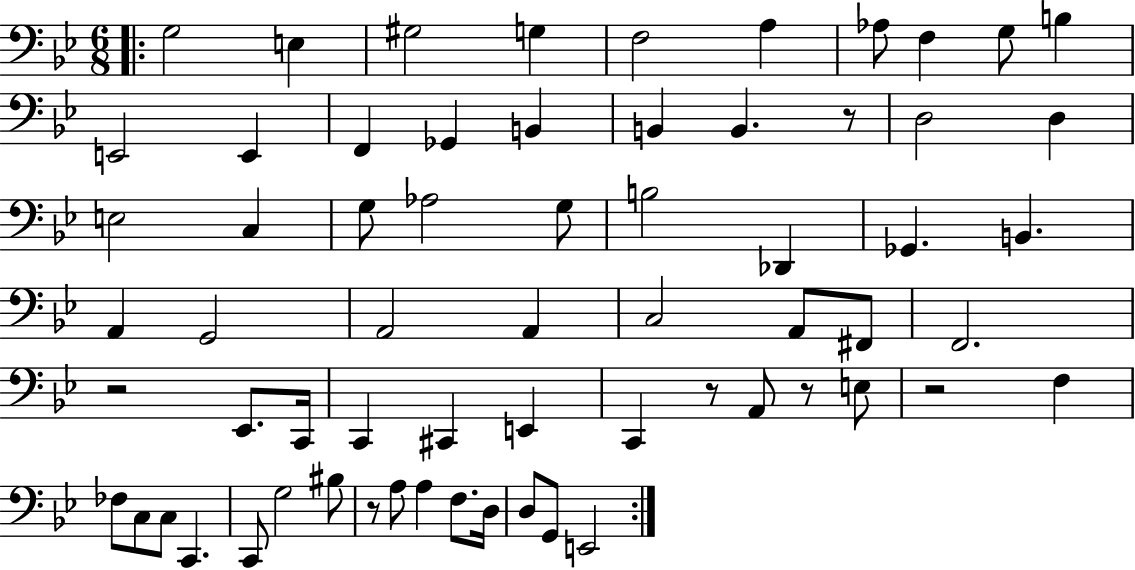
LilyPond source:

{
  \clef bass
  \numericTimeSignature
  \time 6/8
  \key bes \major
  \repeat volta 2 { \bar ".|:" g2 e4 | gis2 g4 | f2 a4 | aes8 f4 g8 b4 | \break e,2 e,4 | f,4 ges,4 b,4 | b,4 b,4. r8 | d2 d4 | \break e2 c4 | g8 aes2 g8 | b2 des,4 | ges,4. b,4. | \break a,4 g,2 | a,2 a,4 | c2 a,8 fis,8 | f,2. | \break r2 ees,8. c,16 | c,4 cis,4 e,4 | c,4 r8 a,8 r8 e8 | r2 f4 | \break fes8 c8 c8 c,4. | c,8 g2 bis8 | r8 a8 a4 f8. d16 | d8 g,8 e,2 | \break }
}